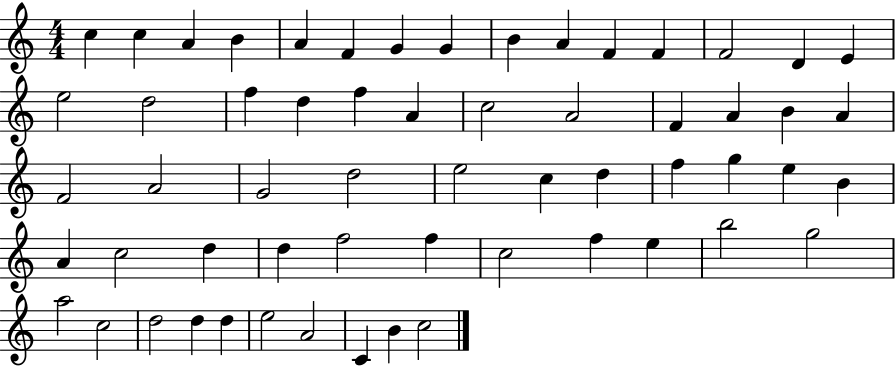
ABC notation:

X:1
T:
M:4/4
L:1/8
K:C
c2 c2 A2 B2 | A2 F2 G2 G2 | B2 A2 F2 F2 | F4 D2 E2 |
e4 d4 | f2 d2 f2 A2 | c4 A4 | F2 A2 B2 A2 |
F4 A4 | G4 d4 | e4 c2 d2 | f2 g2 e2 B2 |
A2 c4 d2 | d2 f4 f2 | c4 f2 e2 | b4 g4 |
a4 c4 | d4 d2 d2 | e4 A4 | C2 B2 c4 |]